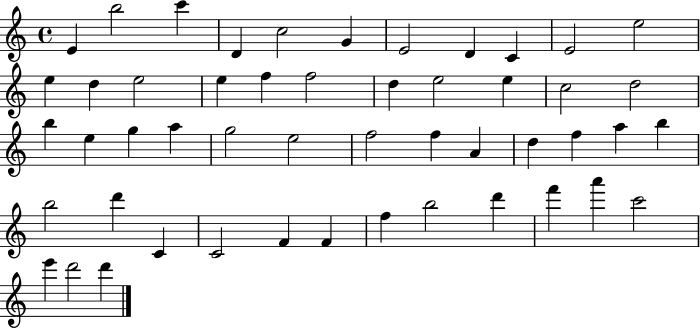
X:1
T:
M:C
L:1/8
K:C
E2 b4 c'2 | D2 c4 G2 | E4 D2 C2 | E4 e4 |
e2 d2 e4 | e2 f2 f4 | d2 e4 e2 | c4 d4 |
b2 e2 g2 a2 | g4 e4 | f4 f2 A2 | d2 f2 a2 b2 |
b4 d'2 C2 | C4 F2 F2 | f2 b4 d'2 | f'2 a'2 c'4 |
e'2 d'4 d'2 |]